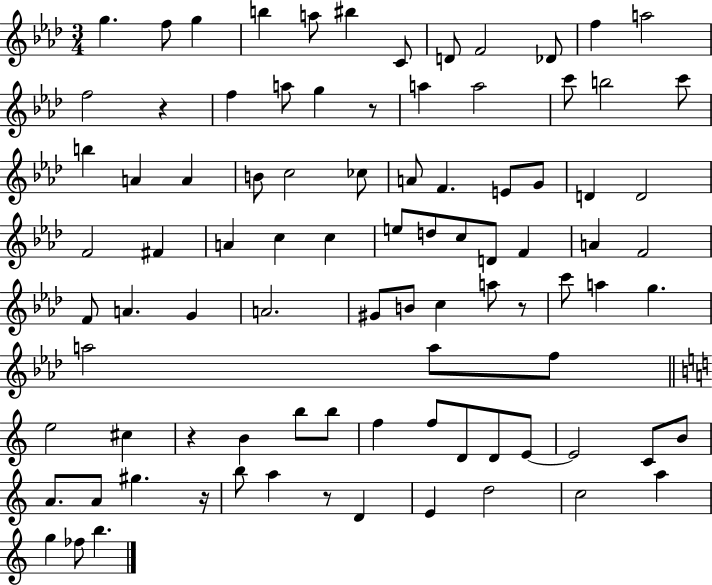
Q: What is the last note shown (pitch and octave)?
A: B5